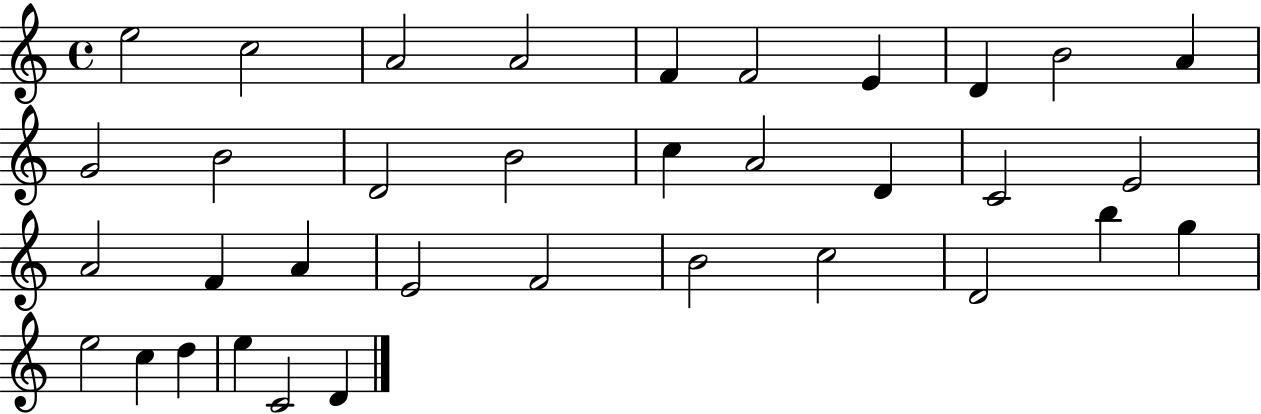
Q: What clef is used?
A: treble